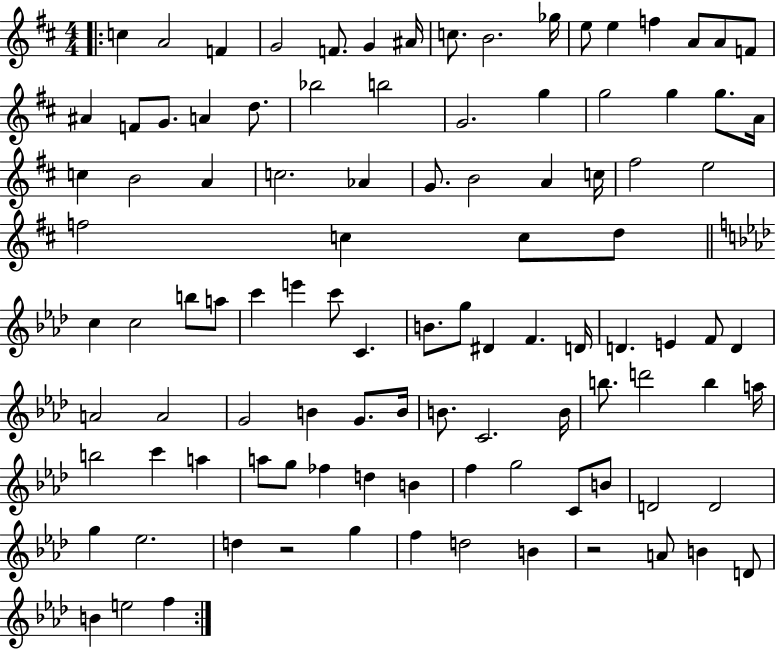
{
  \clef treble
  \numericTimeSignature
  \time 4/4
  \key d \major
  \repeat volta 2 { \bar ".|:" c''4 a'2 f'4 | g'2 f'8. g'4 ais'16 | c''8. b'2. ges''16 | e''8 e''4 f''4 a'8 a'8 f'8 | \break ais'4 f'8 g'8. a'4 d''8. | bes''2 b''2 | g'2. g''4 | g''2 g''4 g''8. a'16 | \break c''4 b'2 a'4 | c''2. aes'4 | g'8. b'2 a'4 c''16 | fis''2 e''2 | \break f''2 c''4 c''8 d''8 | \bar "||" \break \key aes \major c''4 c''2 b''8 a''8 | c'''4 e'''4 c'''8 c'4. | b'8. g''8 dis'4 f'4. d'16 | d'4. e'4 f'8 d'4 | \break a'2 a'2 | g'2 b'4 g'8. b'16 | b'8. c'2. b'16 | b''8. d'''2 b''4 a''16 | \break b''2 c'''4 a''4 | a''8 g''8 fes''4 d''4 b'4 | f''4 g''2 c'8 b'8 | d'2 d'2 | \break g''4 ees''2. | d''4 r2 g''4 | f''4 d''2 b'4 | r2 a'8 b'4 d'8 | \break b'4 e''2 f''4 | }
}